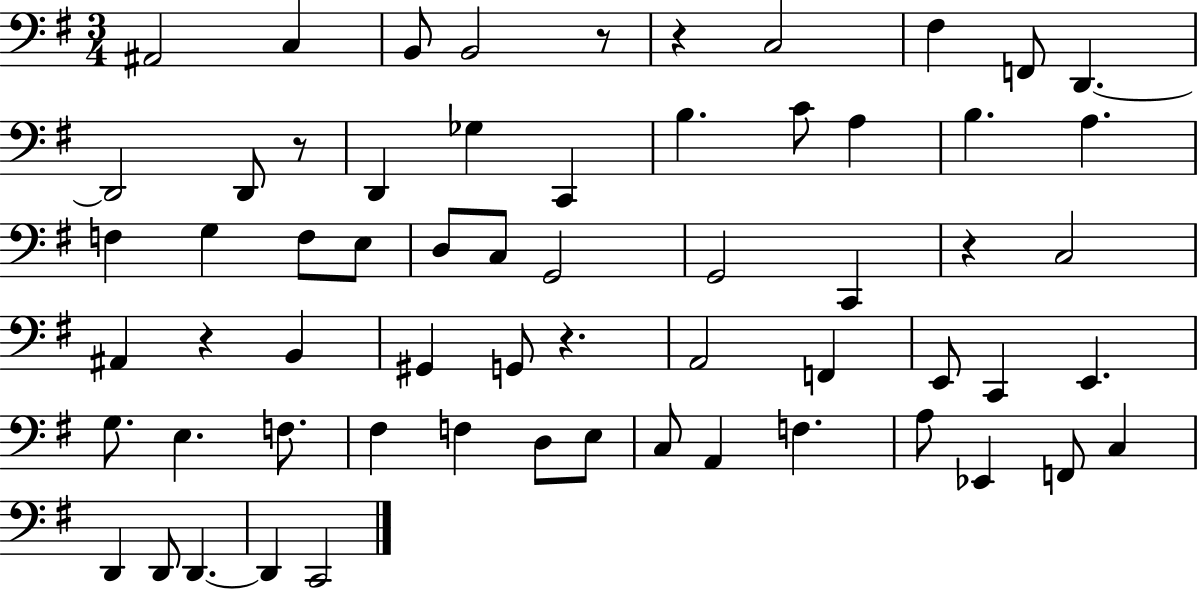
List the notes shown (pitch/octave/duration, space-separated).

A#2/h C3/q B2/e B2/h R/e R/q C3/h F#3/q F2/e D2/q. D2/h D2/e R/e D2/q Gb3/q C2/q B3/q. C4/e A3/q B3/q. A3/q. F3/q G3/q F3/e E3/e D3/e C3/e G2/h G2/h C2/q R/q C3/h A#2/q R/q B2/q G#2/q G2/e R/q. A2/h F2/q E2/e C2/q E2/q. G3/e. E3/q. F3/e. F#3/q F3/q D3/e E3/e C3/e A2/q F3/q. A3/e Eb2/q F2/e C3/q D2/q D2/e D2/q. D2/q C2/h